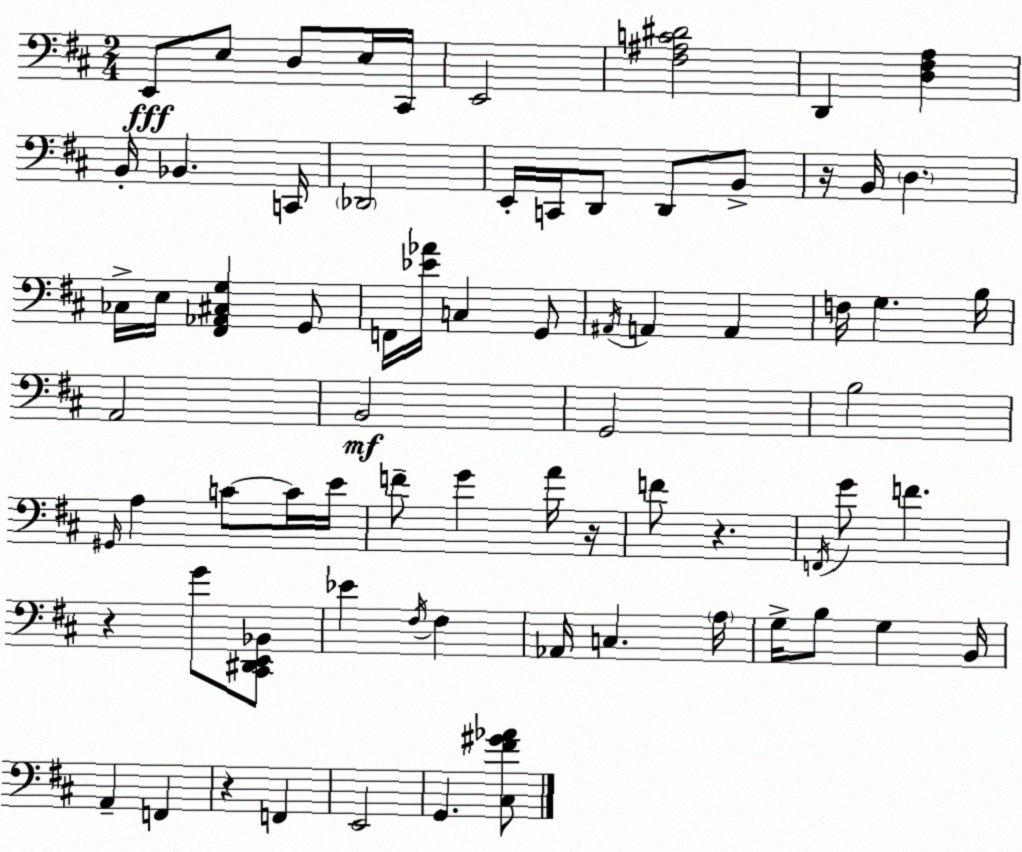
X:1
T:
M:2/4
L:1/8
K:D clef=bass
!fff!E,, E, D, E,/2 C,,/2 | E,,4 | [F,^A,=C^D]4 | D,,2 [D,F,A,]2 |
.B,,/2 _B,,3 =C,,/2 | _D,,4 | .E,,/2 =C,,/2 D,, D,, !accent!B,, | z/2 B,,/2 D,3 |
!accent!_C,/2 E,/2 [F,,_A,,^C,G,]2 G,, | =F,,/2 [_E_A]/2 =C,2 G,, | {/^A,,/2} =A,,2 =A,,2 | =F,/2 G,3 B,/2 |
A,,4 | !mf!B,,4 | G,,4 | B,4 |
{^G,,/2} A,2 =C- =C/2 E/2 | !tenuto!=F G2 A/2 z/2 | =F z3 | {/=F,,/2} G =F3 |
z2 G [C,,^D,,E,,_B,,] | _E2 {/F,/2} F,2 | _A,,/2 =C,3 =A,/2 | !accent!G,/2 B, G,2 B,,/2 |
!tenuto!A,,2 =F,,2 | z2 =F,,2 | E,,4 | G,,3 [C,F^G_A] |]